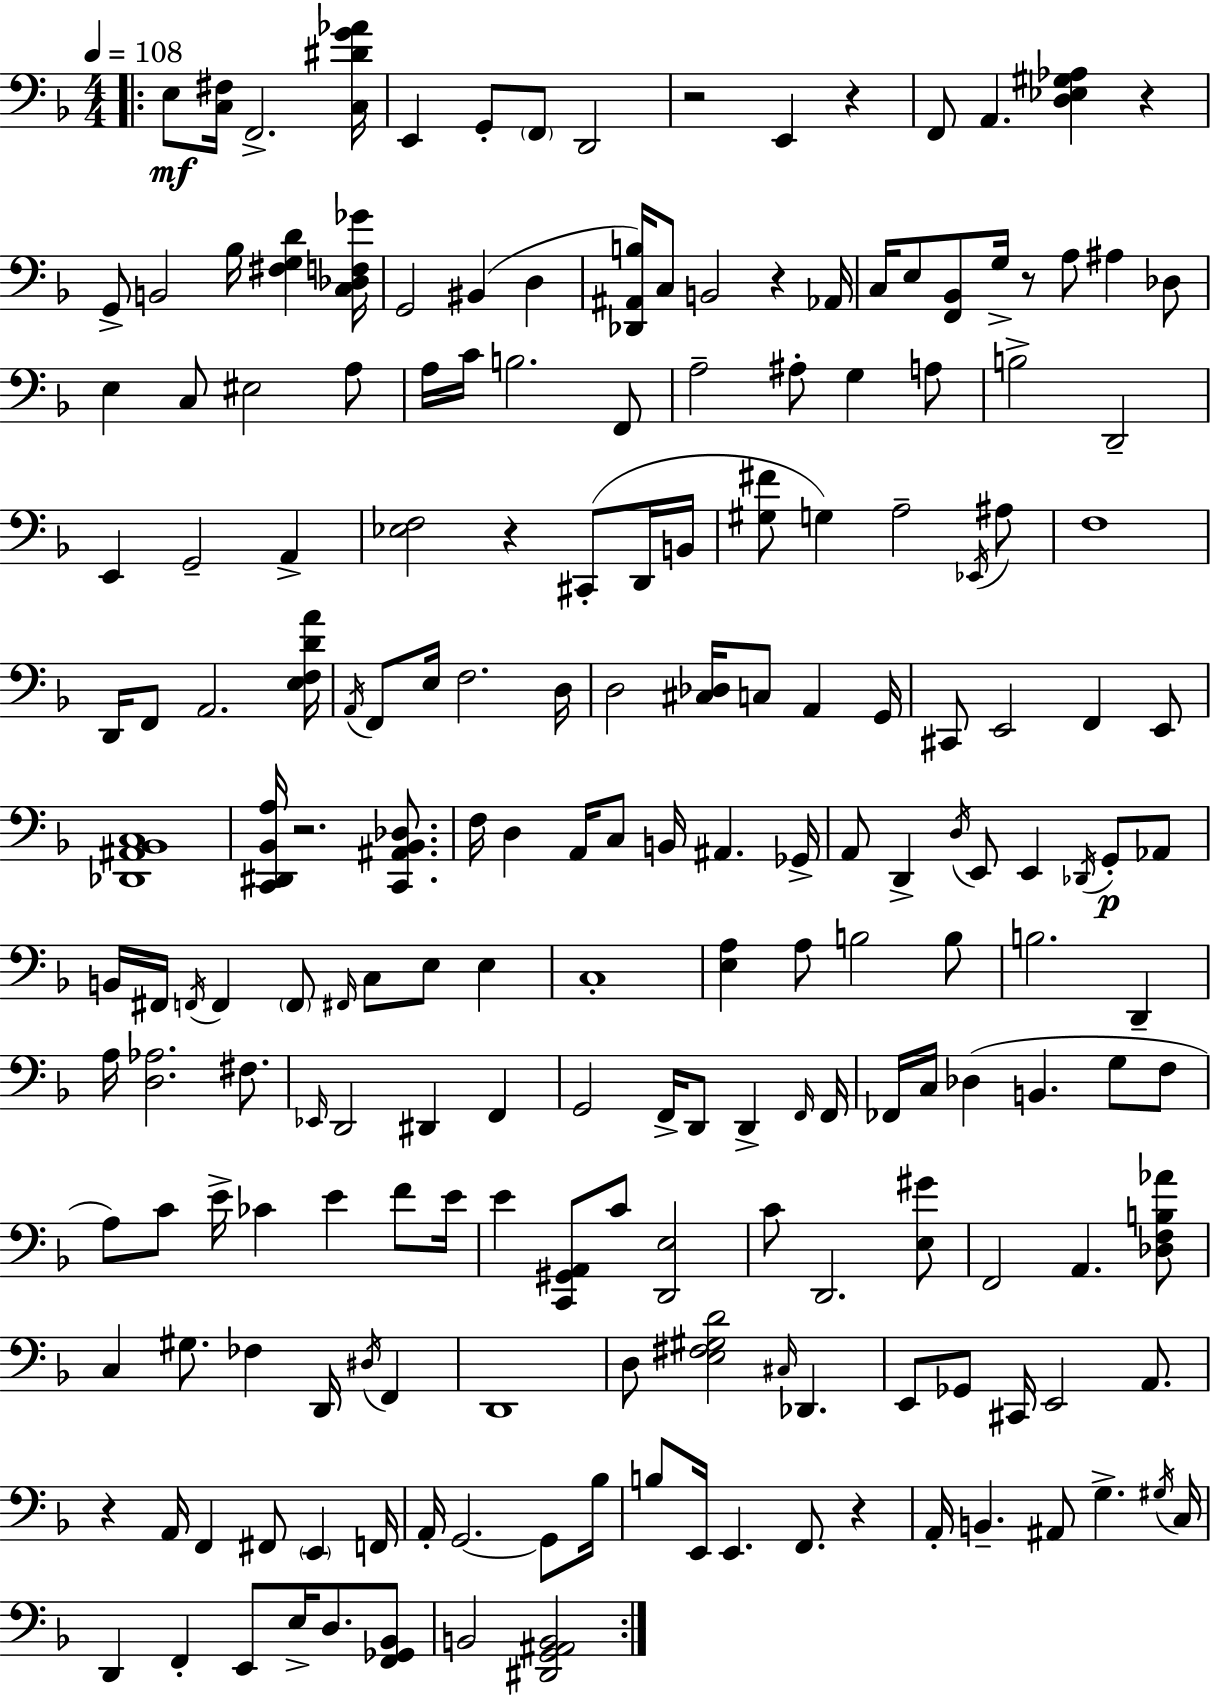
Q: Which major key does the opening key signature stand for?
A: F major